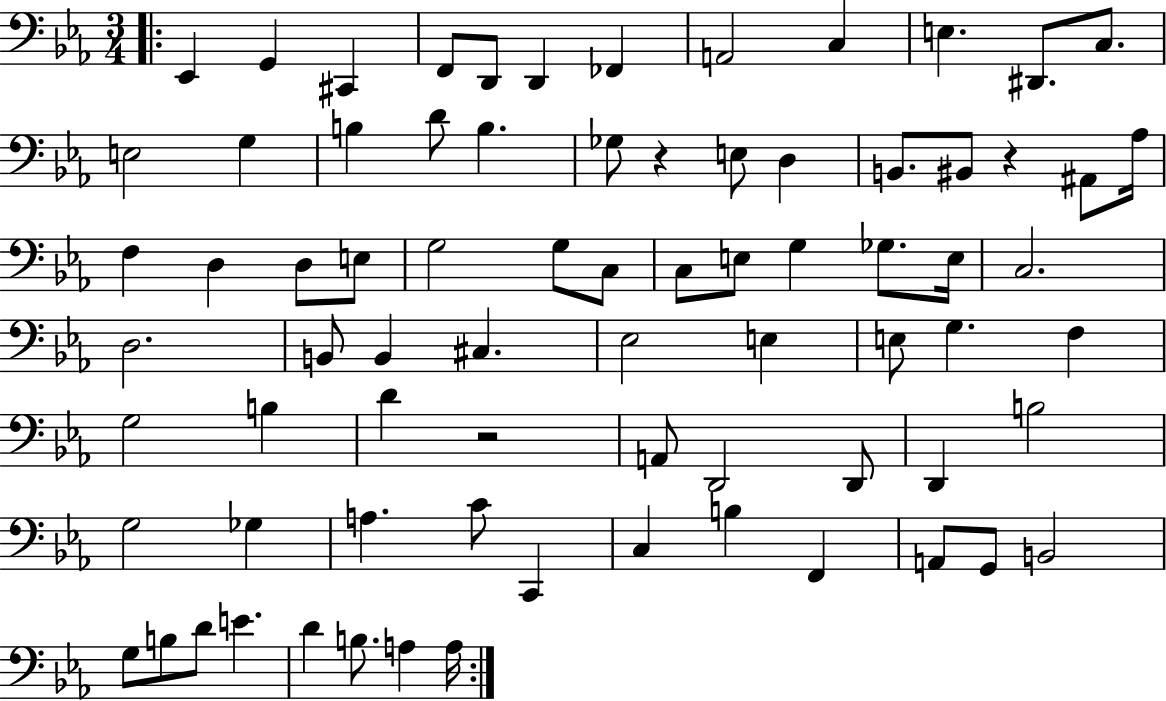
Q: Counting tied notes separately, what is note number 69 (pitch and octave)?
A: E4